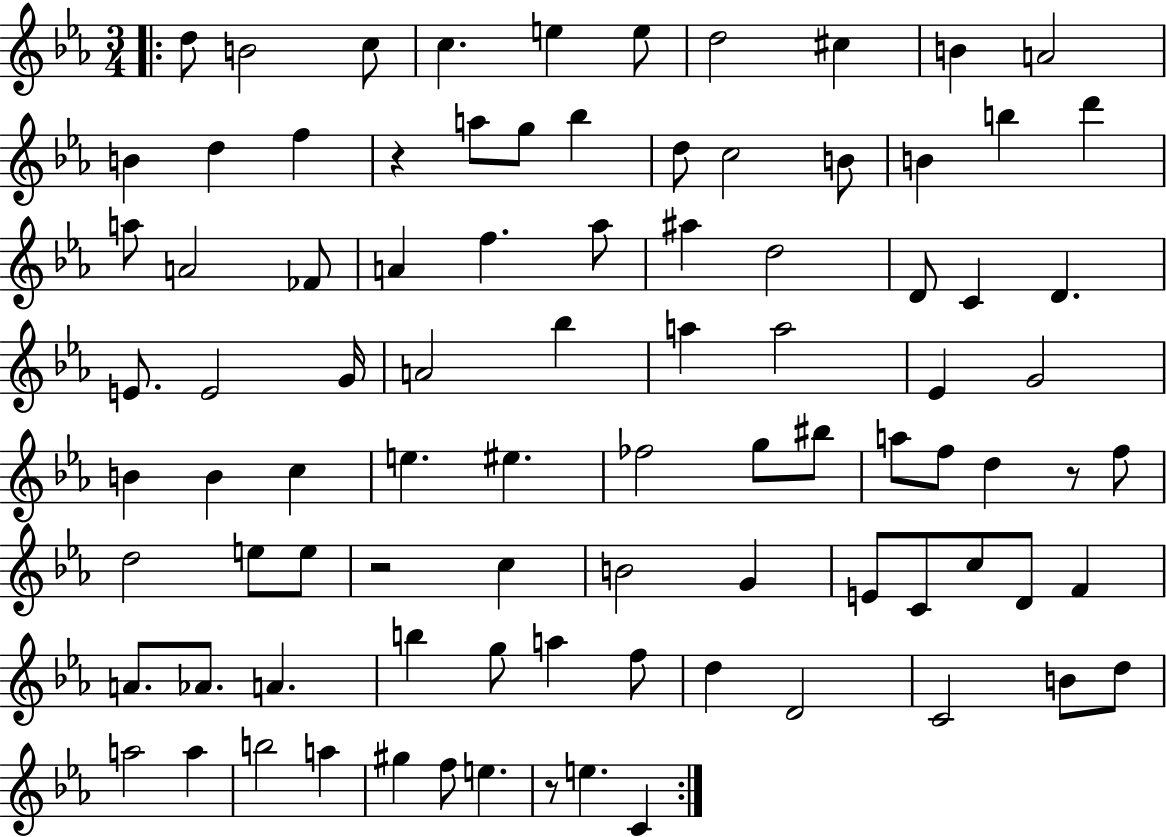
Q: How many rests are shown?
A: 4